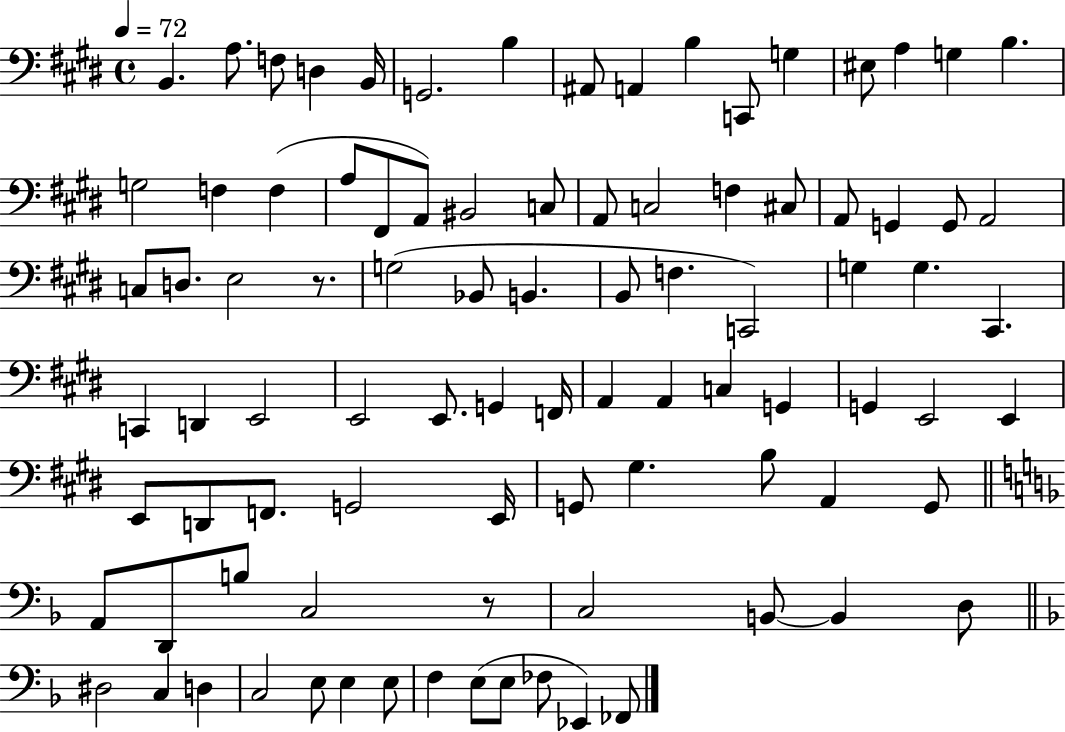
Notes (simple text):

B2/q. A3/e. F3/e D3/q B2/s G2/h. B3/q A#2/e A2/q B3/q C2/e G3/q E#3/e A3/q G3/q B3/q. G3/h F3/q F3/q A3/e F#2/e A2/e B#2/h C3/e A2/e C3/h F3/q C#3/e A2/e G2/q G2/e A2/h C3/e D3/e. E3/h R/e. G3/h Bb2/e B2/q. B2/e F3/q. C2/h G3/q G3/q. C#2/q. C2/q D2/q E2/h E2/h E2/e. G2/q F2/s A2/q A2/q C3/q G2/q G2/q E2/h E2/q E2/e D2/e F2/e. G2/h E2/s G2/e G#3/q. B3/e A2/q G2/e A2/e D2/e B3/e C3/h R/e C3/h B2/e B2/q D3/e D#3/h C3/q D3/q C3/h E3/e E3/q E3/e F3/q E3/e E3/e Fb3/e Eb2/q Fb2/e